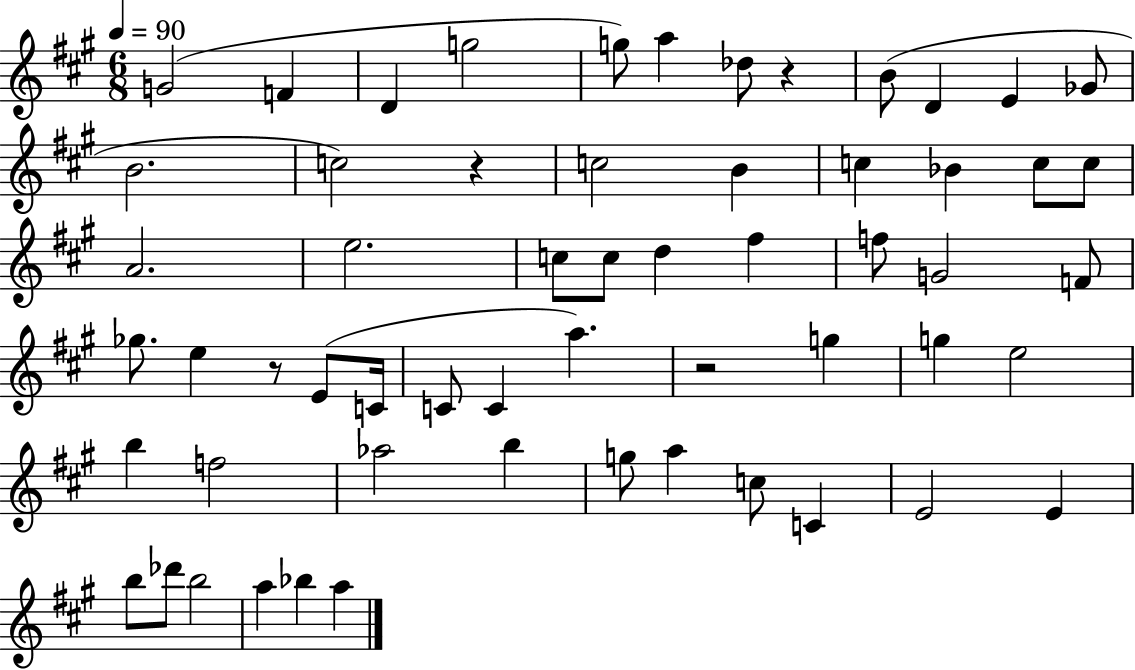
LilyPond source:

{
  \clef treble
  \numericTimeSignature
  \time 6/8
  \key a \major
  \tempo 4 = 90
  g'2( f'4 | d'4 g''2 | g''8) a''4 des''8 r4 | b'8( d'4 e'4 ges'8 | \break b'2. | c''2) r4 | c''2 b'4 | c''4 bes'4 c''8 c''8 | \break a'2. | e''2. | c''8 c''8 d''4 fis''4 | f''8 g'2 f'8 | \break ges''8. e''4 r8 e'8( c'16 | c'8 c'4 a''4.) | r2 g''4 | g''4 e''2 | \break b''4 f''2 | aes''2 b''4 | g''8 a''4 c''8 c'4 | e'2 e'4 | \break b''8 des'''8 b''2 | a''4 bes''4 a''4 | \bar "|."
}